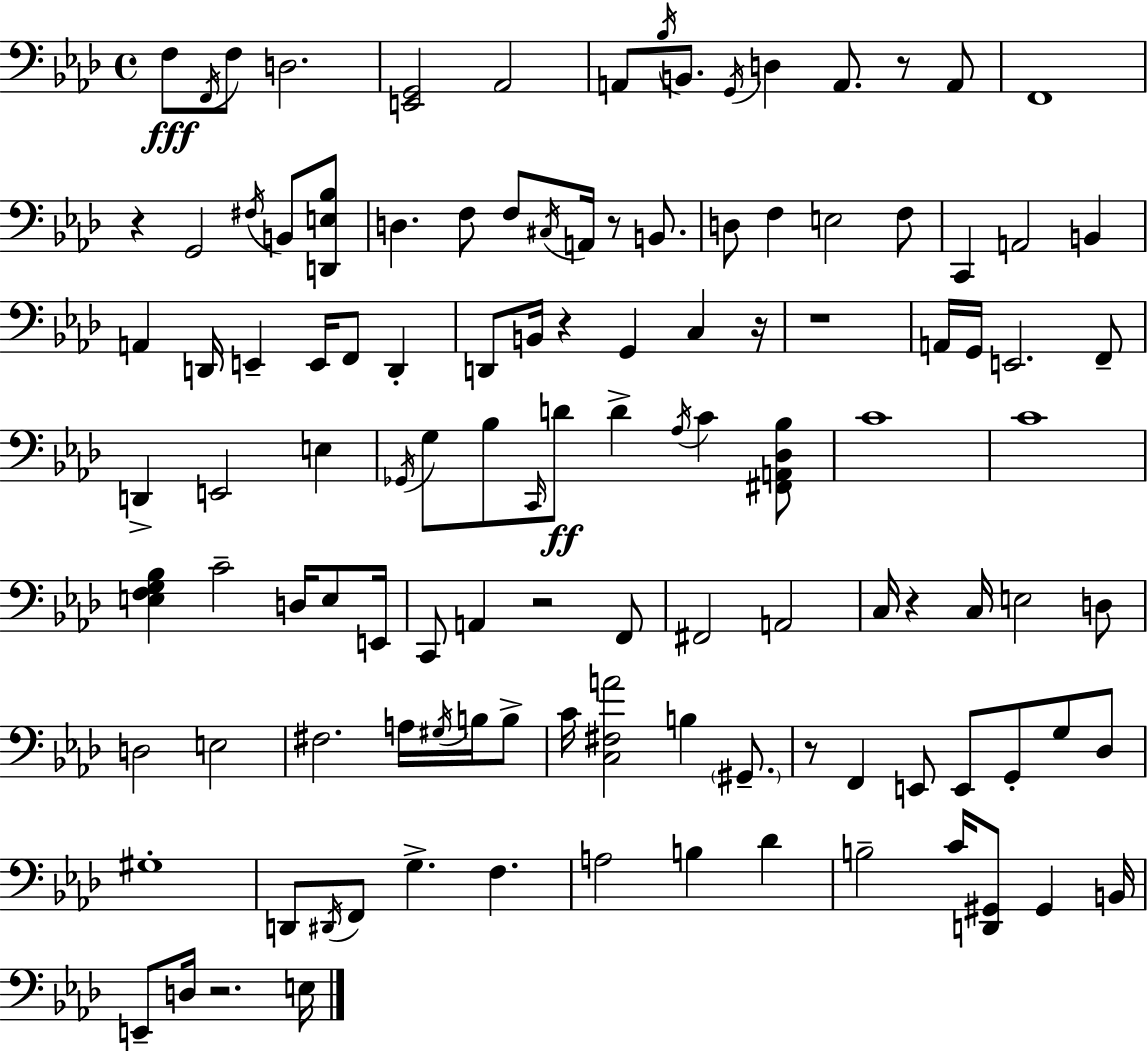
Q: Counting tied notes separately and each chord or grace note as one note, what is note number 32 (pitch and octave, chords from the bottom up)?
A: A2